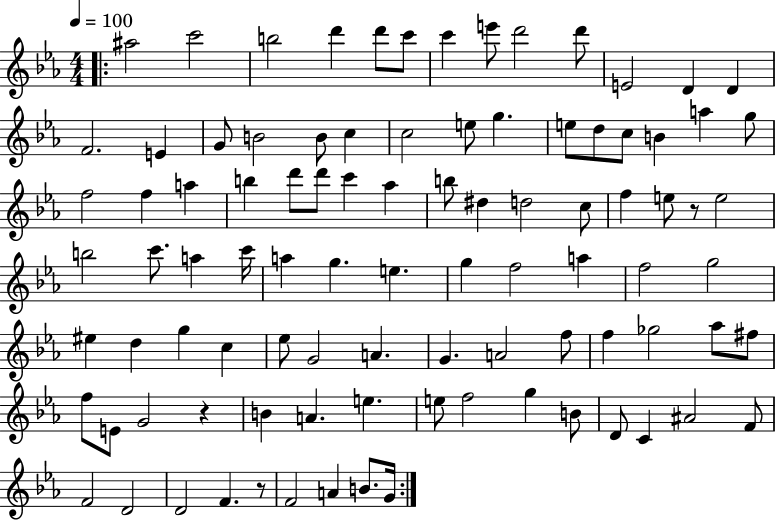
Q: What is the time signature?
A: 4/4